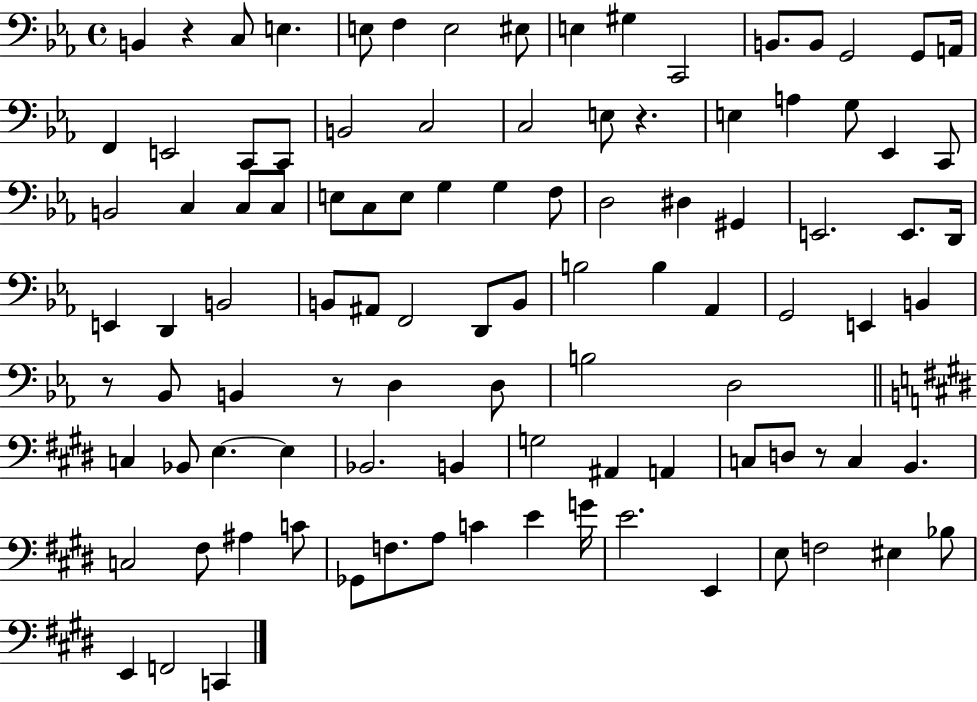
{
  \clef bass
  \time 4/4
  \defaultTimeSignature
  \key ees \major
  b,4 r4 c8 e4. | e8 f4 e2 eis8 | e4 gis4 c,2 | b,8. b,8 g,2 g,8 a,16 | \break f,4 e,2 c,8 c,8 | b,2 c2 | c2 e8 r4. | e4 a4 g8 ees,4 c,8 | \break b,2 c4 c8 c8 | e8 c8 e8 g4 g4 f8 | d2 dis4 gis,4 | e,2. e,8. d,16 | \break e,4 d,4 b,2 | b,8 ais,8 f,2 d,8 b,8 | b2 b4 aes,4 | g,2 e,4 b,4 | \break r8 bes,8 b,4 r8 d4 d8 | b2 d2 | \bar "||" \break \key e \major c4 bes,8 e4.~ e4 | bes,2. b,4 | g2 ais,4 a,4 | c8 d8 r8 c4 b,4. | \break c2 fis8 ais4 c'8 | ges,8 f8. a8 c'4 e'4 g'16 | e'2. e,4 | e8 f2 eis4 bes8 | \break e,4 f,2 c,4 | \bar "|."
}